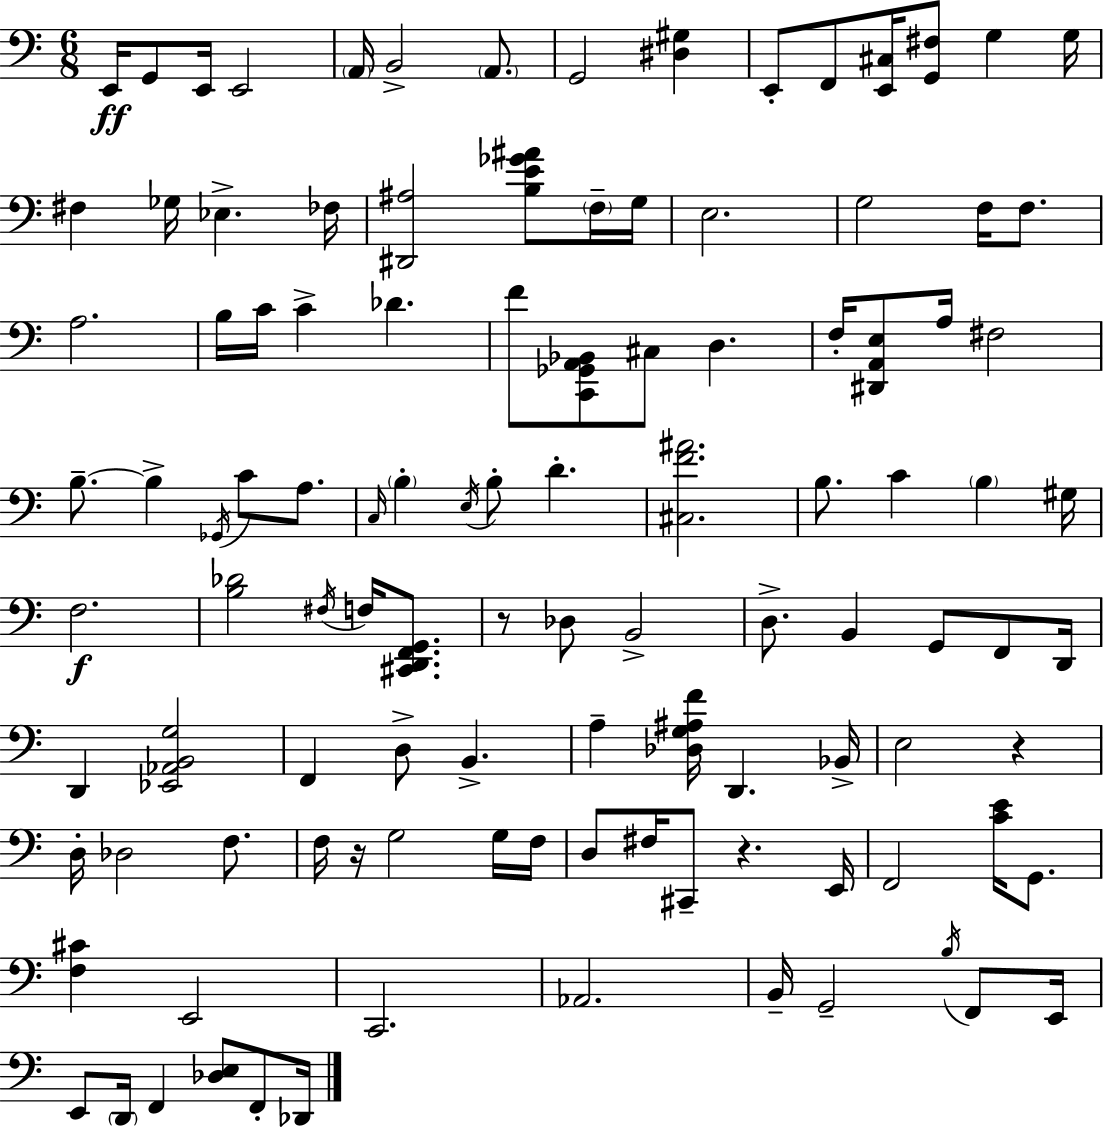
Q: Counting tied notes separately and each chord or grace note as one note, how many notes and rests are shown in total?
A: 110